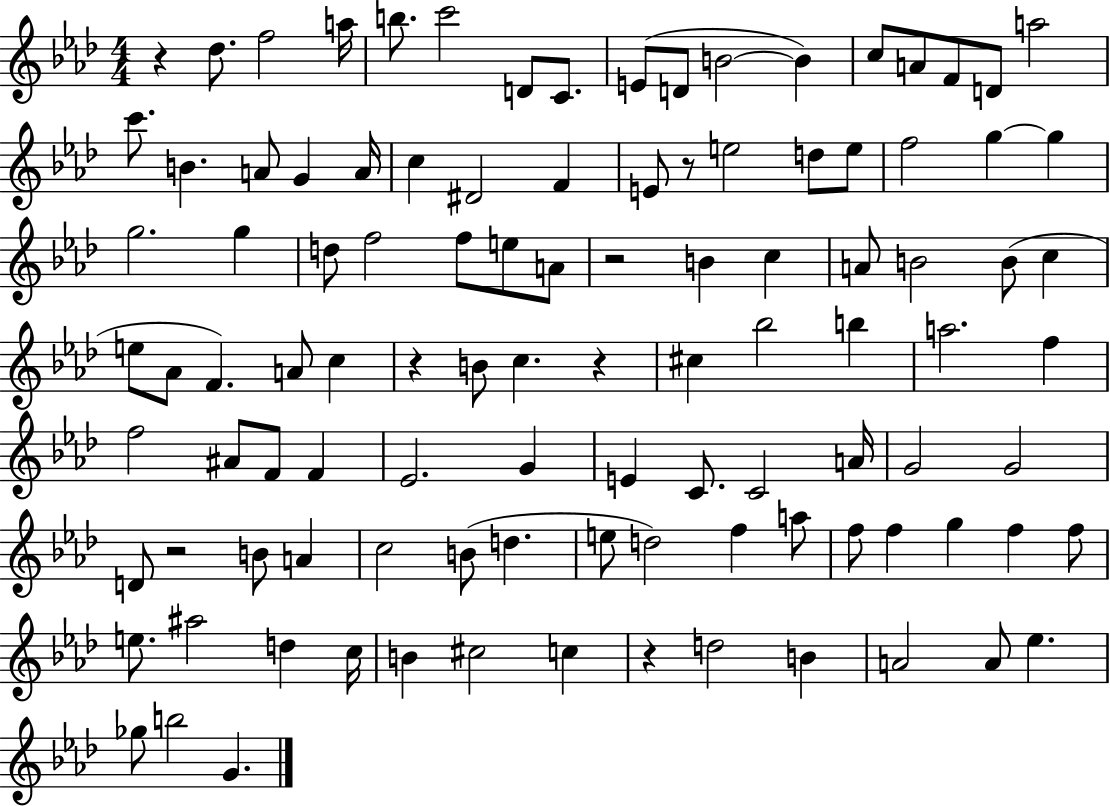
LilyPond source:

{
  \clef treble
  \numericTimeSignature
  \time 4/4
  \key aes \major
  r4 des''8. f''2 a''16 | b''8. c'''2 d'8 c'8. | e'8( d'8 b'2~ b'4) | c''8 a'8 f'8 d'8 a''2 | \break c'''8. b'4. a'8 g'4 a'16 | c''4 dis'2 f'4 | e'8 r8 e''2 d''8 e''8 | f''2 g''4~ g''4 | \break g''2. g''4 | d''8 f''2 f''8 e''8 a'8 | r2 b'4 c''4 | a'8 b'2 b'8( c''4 | \break e''8 aes'8 f'4.) a'8 c''4 | r4 b'8 c''4. r4 | cis''4 bes''2 b''4 | a''2. f''4 | \break f''2 ais'8 f'8 f'4 | ees'2. g'4 | e'4 c'8. c'2 a'16 | g'2 g'2 | \break d'8 r2 b'8 a'4 | c''2 b'8( d''4. | e''8 d''2) f''4 a''8 | f''8 f''4 g''4 f''4 f''8 | \break e''8. ais''2 d''4 c''16 | b'4 cis''2 c''4 | r4 d''2 b'4 | a'2 a'8 ees''4. | \break ges''8 b''2 g'4. | \bar "|."
}